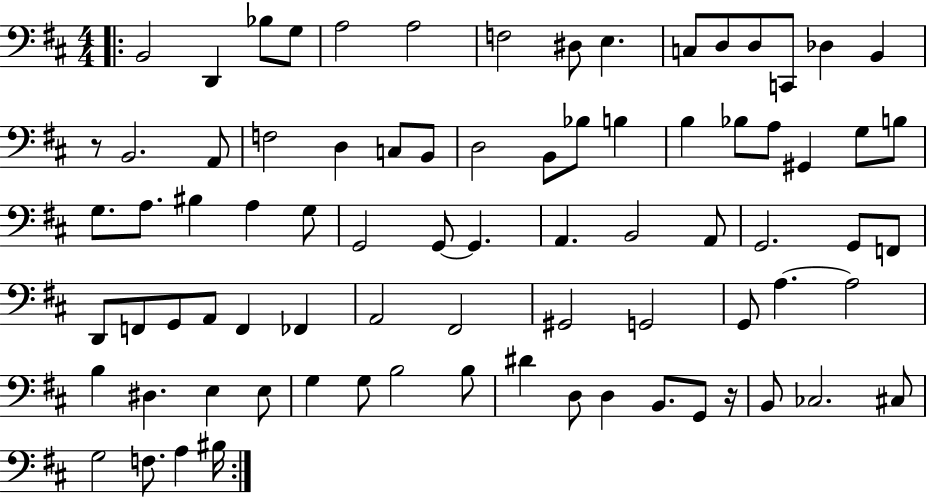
X:1
T:
M:4/4
L:1/8
K:D clef=bass
|: B,,4 D,,2 _B, G, | A,4 A,4 | =F,4 ^D, E,3 | =C, D, D, =C,, _D,2 B,,2 |
z B,,6 A,, | =F,4 D,2 =C, B,, | D,4 B,, _B, =B,2 | B,2 _B, A, ^G,,2 =G, =B, |
G,3/2 A,3/2 ^B,2 A,2 G, | G,,4 G,,- G,,3 | A,,3 B,,4 A,, | G,,6 G,, =F,, |
D,, =F,, G,, A,, =F,,2 _F,,2 | A,,4 F,,4 | ^G,,4 =G,,4 | G,, A,3- A,4 |
B,2 ^D,3 E,2 E, | G,2 G, B,4 B, | ^D2 =D, =D,2 B,,3/2 G,, z/2 | B,, _C,6 ^C, |
G,4 =F,3/2 A,2 ^B,/2 :|